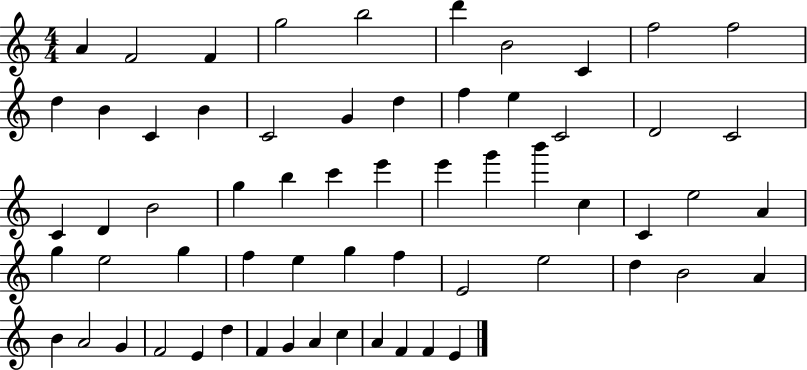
{
  \clef treble
  \numericTimeSignature
  \time 4/4
  \key c \major
  a'4 f'2 f'4 | g''2 b''2 | d'''4 b'2 c'4 | f''2 f''2 | \break d''4 b'4 c'4 b'4 | c'2 g'4 d''4 | f''4 e''4 c'2 | d'2 c'2 | \break c'4 d'4 b'2 | g''4 b''4 c'''4 e'''4 | e'''4 g'''4 b'''4 c''4 | c'4 e''2 a'4 | \break g''4 e''2 g''4 | f''4 e''4 g''4 f''4 | e'2 e''2 | d''4 b'2 a'4 | \break b'4 a'2 g'4 | f'2 e'4 d''4 | f'4 g'4 a'4 c''4 | a'4 f'4 f'4 e'4 | \break \bar "|."
}